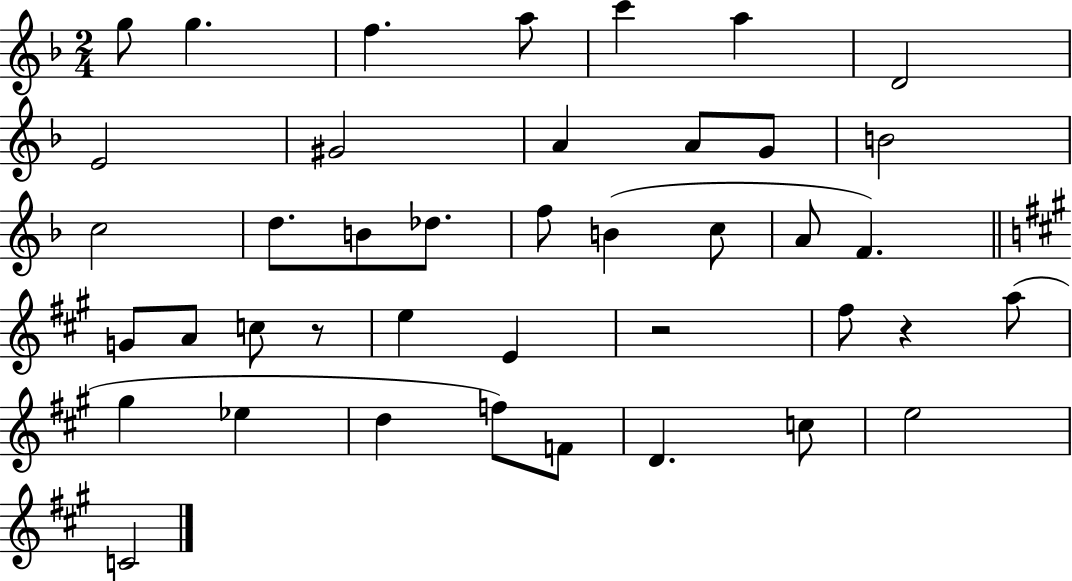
{
  \clef treble
  \numericTimeSignature
  \time 2/4
  \key f \major
  g''8 g''4. | f''4. a''8 | c'''4 a''4 | d'2 | \break e'2 | gis'2 | a'4 a'8 g'8 | b'2 | \break c''2 | d''8. b'8 des''8. | f''8 b'4( c''8 | a'8 f'4.) | \break \bar "||" \break \key a \major g'8 a'8 c''8 r8 | e''4 e'4 | r2 | fis''8 r4 a''8( | \break gis''4 ees''4 | d''4 f''8) f'8 | d'4. c''8 | e''2 | \break c'2 | \bar "|."
}